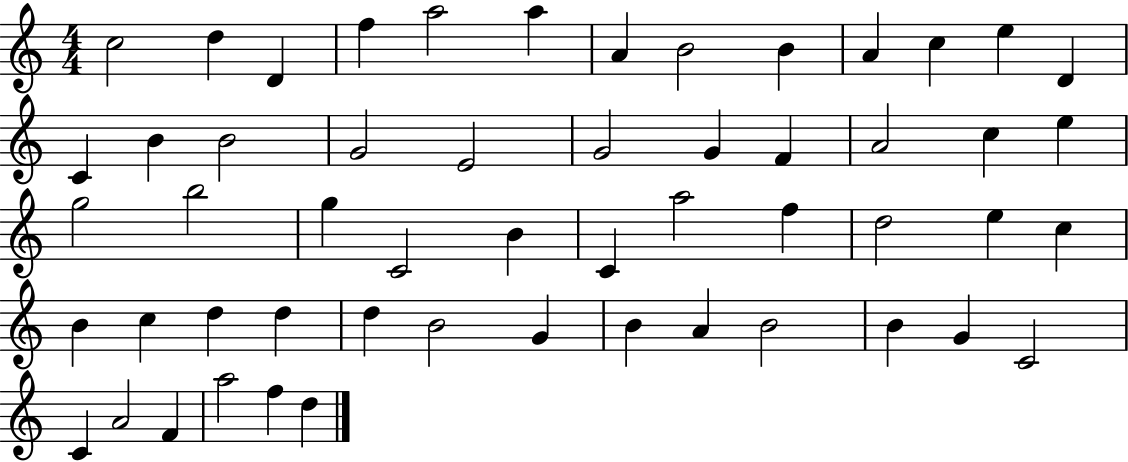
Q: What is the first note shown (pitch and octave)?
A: C5